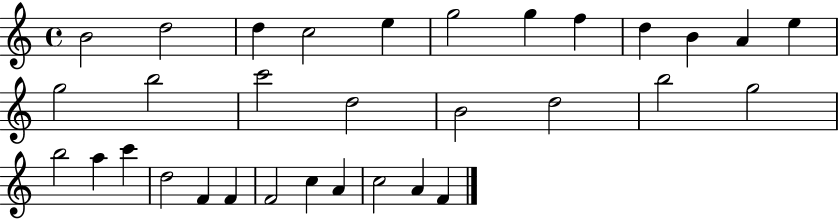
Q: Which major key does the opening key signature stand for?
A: C major